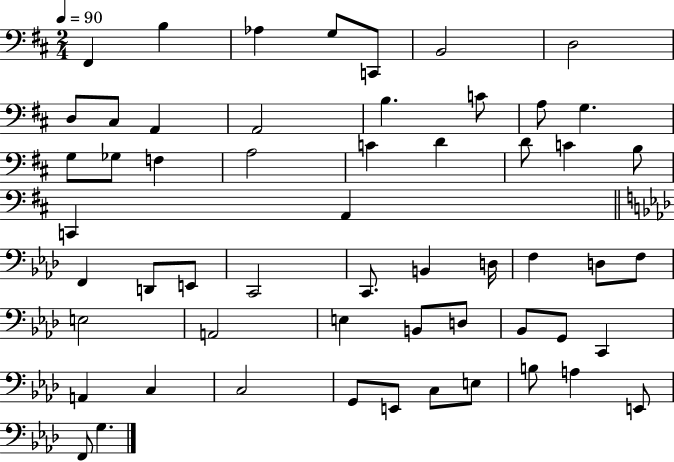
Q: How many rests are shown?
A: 0